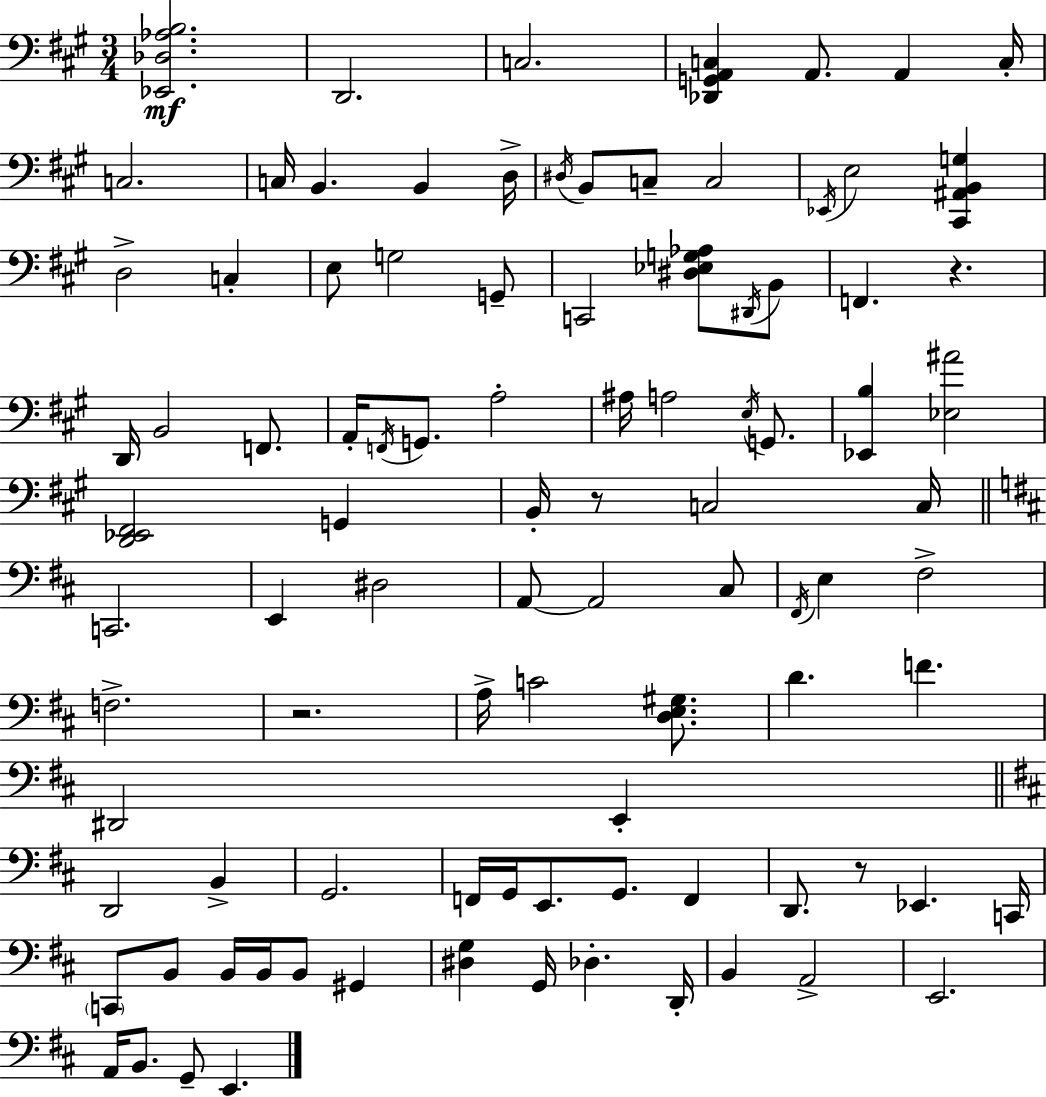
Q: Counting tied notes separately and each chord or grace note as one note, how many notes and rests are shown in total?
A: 96